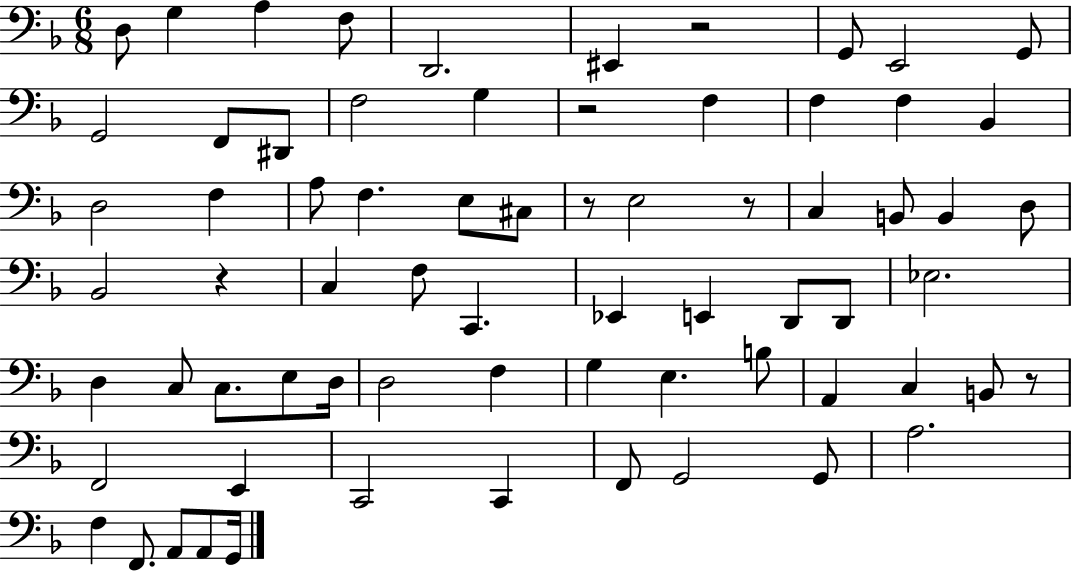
{
  \clef bass
  \numericTimeSignature
  \time 6/8
  \key f \major
  d8 g4 a4 f8 | d,2. | eis,4 r2 | g,8 e,2 g,8 | \break g,2 f,8 dis,8 | f2 g4 | r2 f4 | f4 f4 bes,4 | \break d2 f4 | a8 f4. e8 cis8 | r8 e2 r8 | c4 b,8 b,4 d8 | \break bes,2 r4 | c4 f8 c,4. | ees,4 e,4 d,8 d,8 | ees2. | \break d4 c8 c8. e8 d16 | d2 f4 | g4 e4. b8 | a,4 c4 b,8 r8 | \break f,2 e,4 | c,2 c,4 | f,8 g,2 g,8 | a2. | \break f4 f,8. a,8 a,8 g,16 | \bar "|."
}